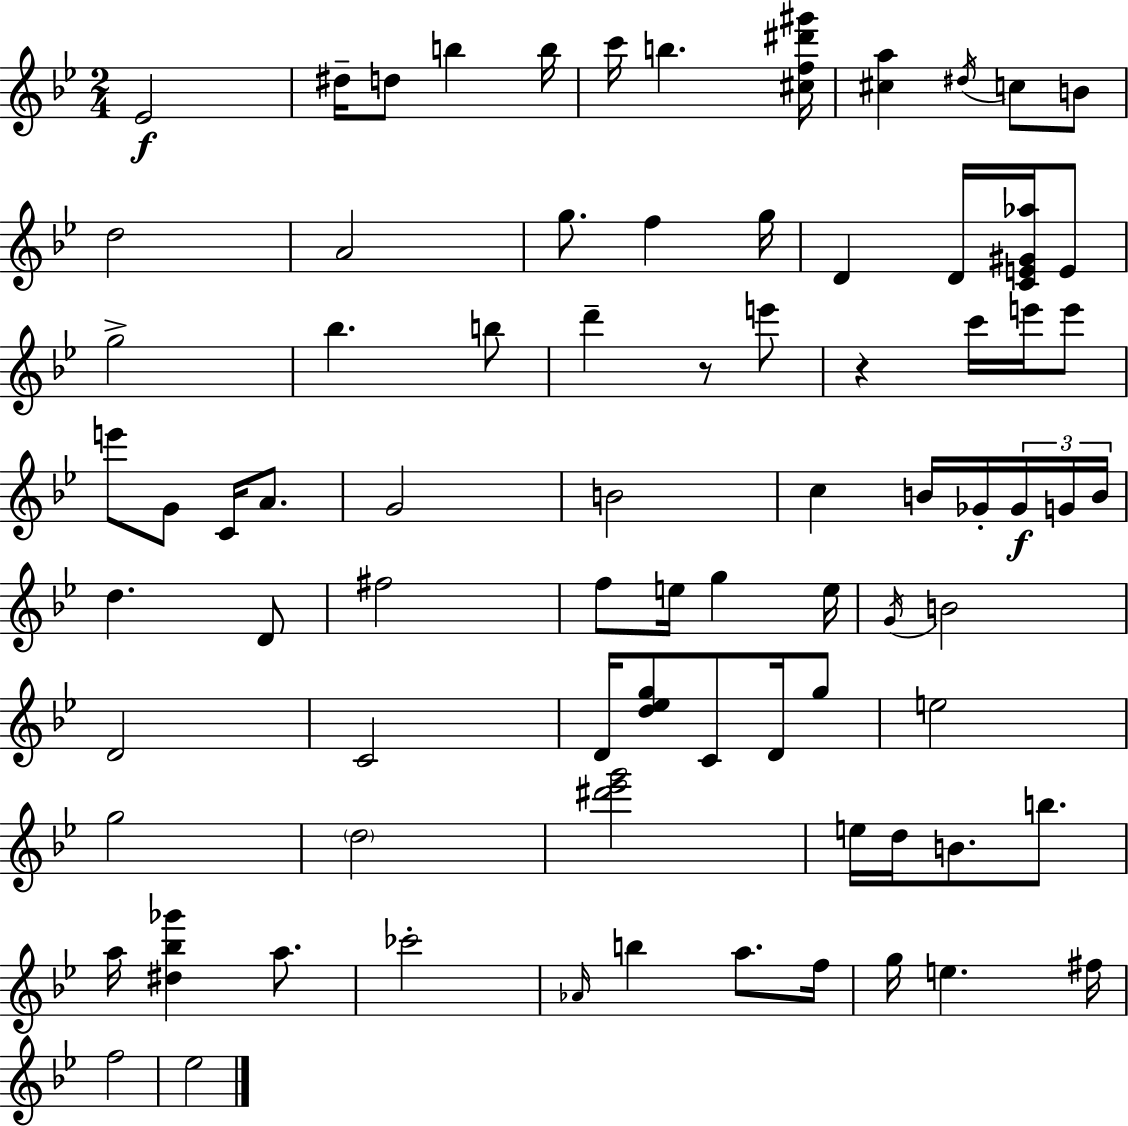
{
  \clef treble
  \numericTimeSignature
  \time 2/4
  \key g \minor
  ees'2\f | dis''16-- d''8 b''4 b''16 | c'''16 b''4. <cis'' f'' dis''' gis'''>16 | <cis'' a''>4 \acciaccatura { dis''16 } c''8 b'8 | \break d''2 | a'2 | g''8. f''4 g''16 | d'4 d'16 <c' e' gis' aes''>16 e'8 | \break g''2-> | bes''4. b''8 | d'''4-- r8 e'''8 | r4 c'''16 e'''16 e'''8 | \break e'''8 g'8 c'16 a'8. | g'2 | b'2 | c''4 b'16 ges'16-. \tuplet 3/2 { ges'16\f g'16 b'16 } | \break d''4. d'8 | fis''2 | f''8 e''16 g''4 e''16 | \acciaccatura { g'16 } b'2 | \break d'2 | c'2 | d'16 <d'' ees'' g''>8 c'8 d'16 g''8 | e''2 | \break g''2 | \parenthesize d''2 | <dis''' ees''' g'''>2 | e''16 d''16 b'8. b''8. | \break a''16 <dis'' bes'' ges'''>4 a''8. | ces'''2-. | \grace { aes'16 } b''4 a''8. f''16 | g''16 e''4. fis''16 | \break f''2 | ees''2 | \bar "|."
}